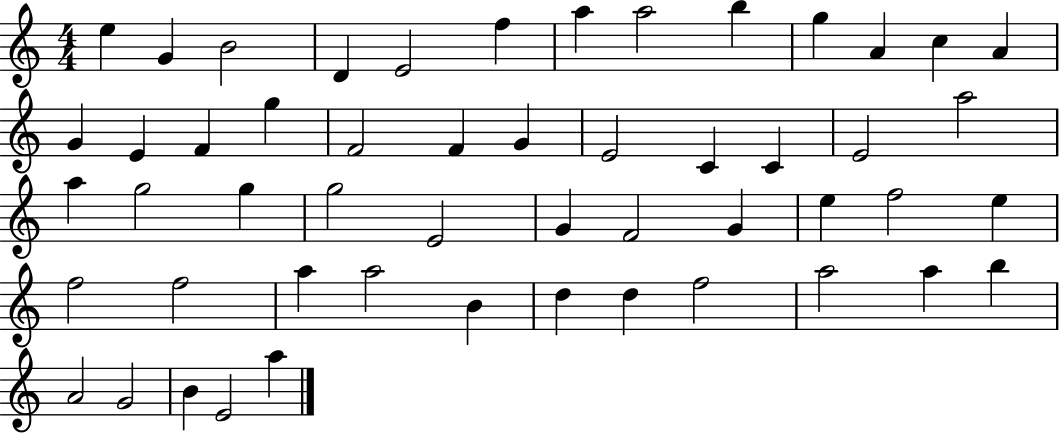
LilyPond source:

{
  \clef treble
  \numericTimeSignature
  \time 4/4
  \key c \major
  e''4 g'4 b'2 | d'4 e'2 f''4 | a''4 a''2 b''4 | g''4 a'4 c''4 a'4 | \break g'4 e'4 f'4 g''4 | f'2 f'4 g'4 | e'2 c'4 c'4 | e'2 a''2 | \break a''4 g''2 g''4 | g''2 e'2 | g'4 f'2 g'4 | e''4 f''2 e''4 | \break f''2 f''2 | a''4 a''2 b'4 | d''4 d''4 f''2 | a''2 a''4 b''4 | \break a'2 g'2 | b'4 e'2 a''4 | \bar "|."
}